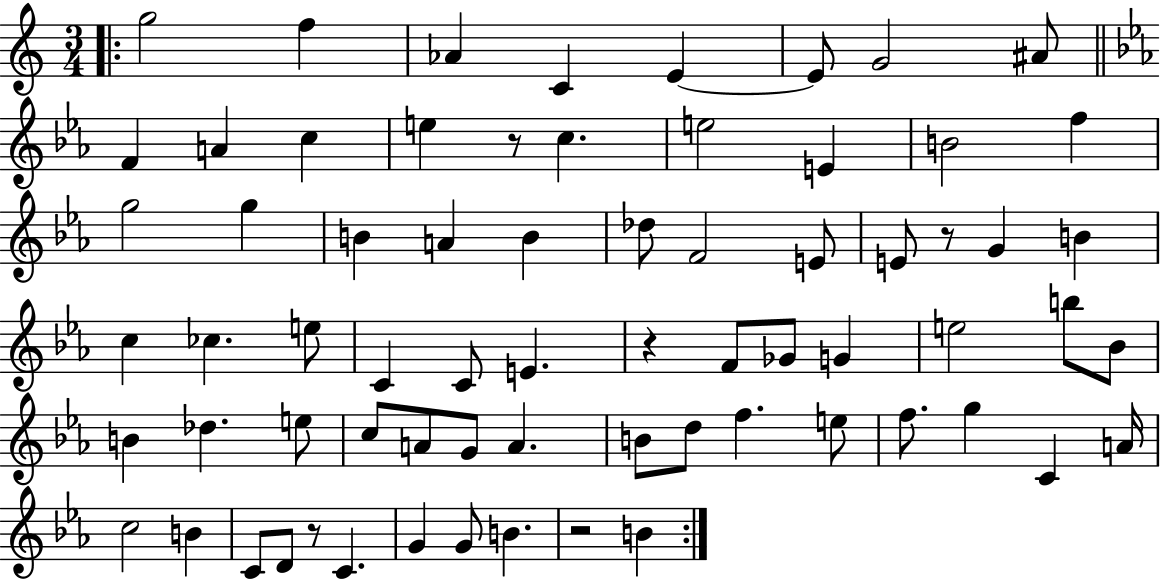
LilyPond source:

{
  \clef treble
  \numericTimeSignature
  \time 3/4
  \key c \major
  \repeat volta 2 { \bar ".|:" g''2 f''4 | aes'4 c'4 e'4~ | e'8 g'2 ais'8 | \bar "||" \break \key ees \major f'4 a'4 c''4 | e''4 r8 c''4. | e''2 e'4 | b'2 f''4 | \break g''2 g''4 | b'4 a'4 b'4 | des''8 f'2 e'8 | e'8 r8 g'4 b'4 | \break c''4 ces''4. e''8 | c'4 c'8 e'4. | r4 f'8 ges'8 g'4 | e''2 b''8 bes'8 | \break b'4 des''4. e''8 | c''8 a'8 g'8 a'4. | b'8 d''8 f''4. e''8 | f''8. g''4 c'4 a'16 | \break c''2 b'4 | c'8 d'8 r8 c'4. | g'4 g'8 b'4. | r2 b'4 | \break }
}